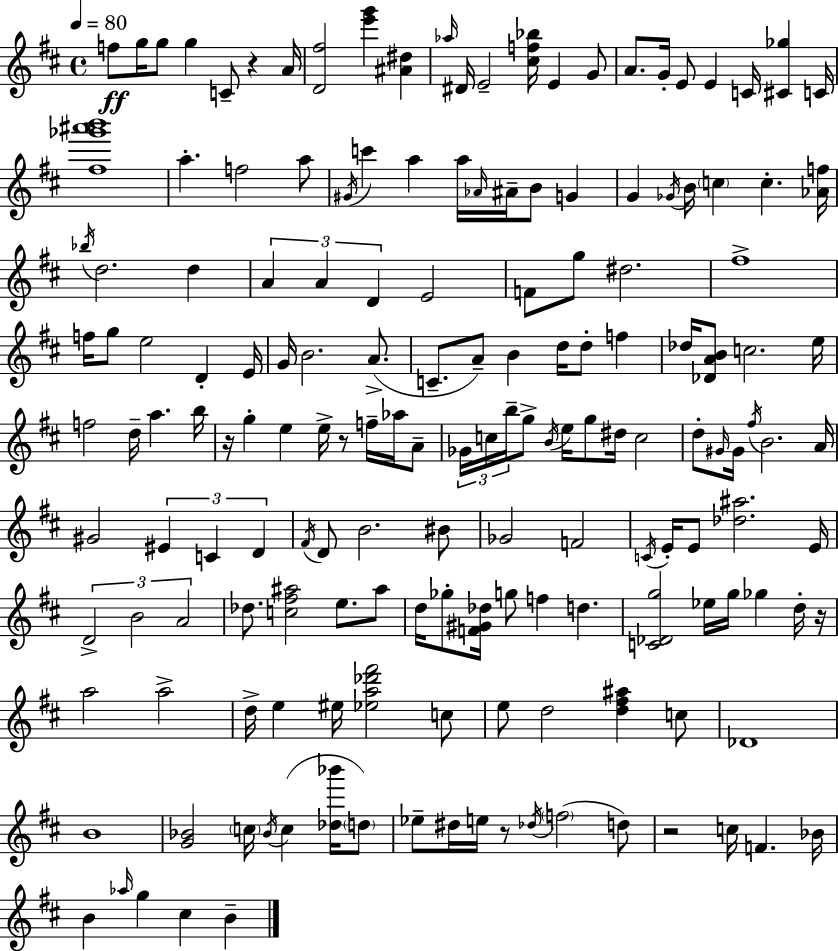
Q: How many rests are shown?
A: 6